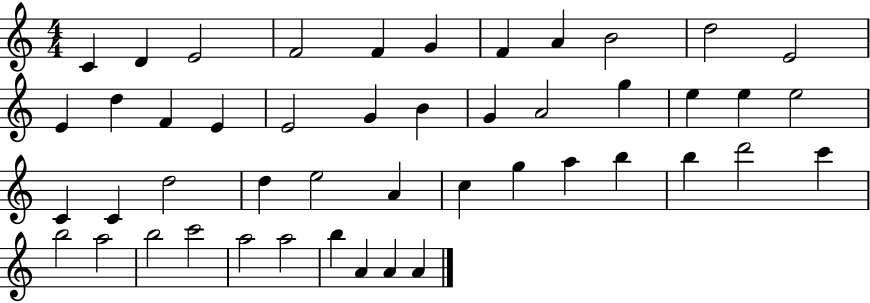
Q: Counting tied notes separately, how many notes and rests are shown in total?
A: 47